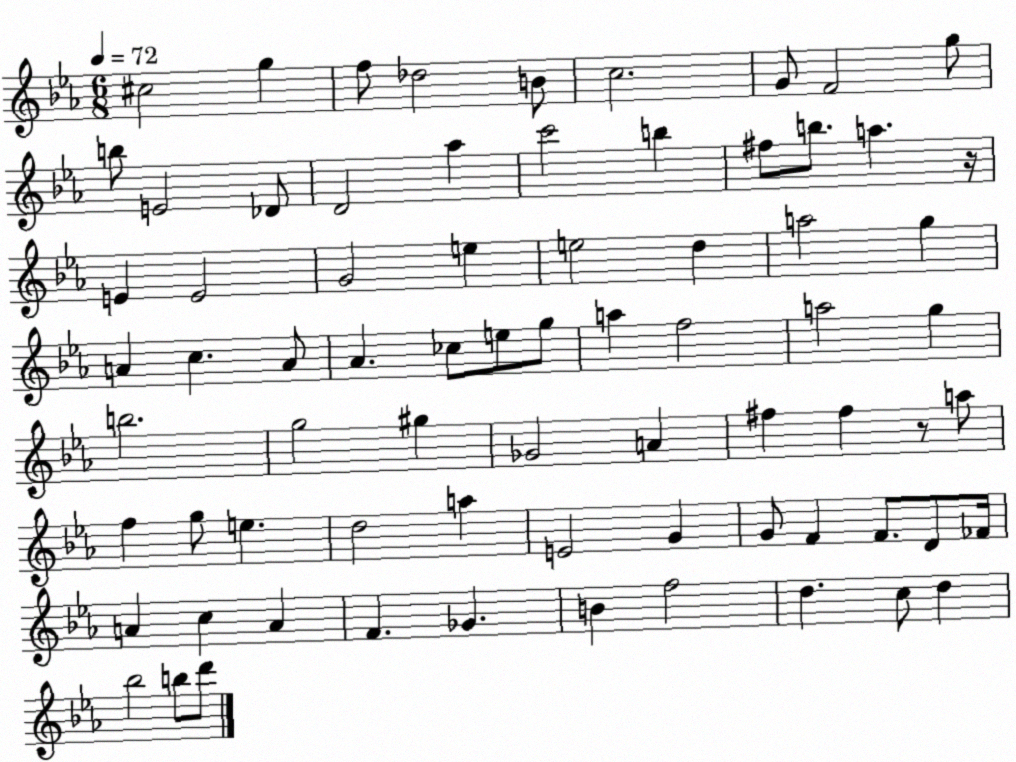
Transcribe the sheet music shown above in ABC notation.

X:1
T:
M:6/8
L:1/8
Q:1/4=72
K:Eb
^c4 g2 | f _d4 =B | c6 | G F4 g |
=b =E4 _D | D4 a2 | c'4 =b2 | ^f =b3/2 =a3 z/2 |
=E2 =E4 | G4 =e2 | =e4 d2 | =a4 g2 |
=A2 c3 =A | A3 _c =e g | =a2 f4 | =a4 g2 |
=b6 | g4 ^g2 | _G4 =A2 | ^f2 ^f2 z =a |
f2 g =e3 | d4 =a2 | =E4 G2 | G F2 F3/2 D _F/2 |
=A2 c2 =A2 | F3 _G3 | =B2 f4 | d3 c d2 |
b4 =b d' |]